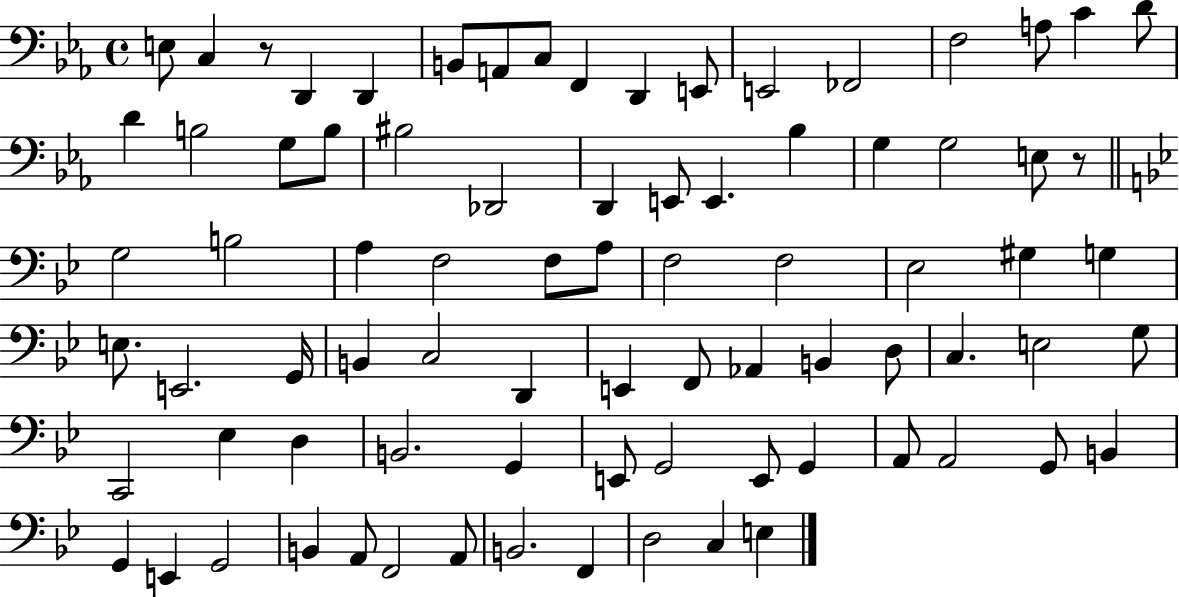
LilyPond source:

{
  \clef bass
  \time 4/4
  \defaultTimeSignature
  \key ees \major
  e8 c4 r8 d,4 d,4 | b,8 a,8 c8 f,4 d,4 e,8 | e,2 fes,2 | f2 a8 c'4 d'8 | \break d'4 b2 g8 b8 | bis2 des,2 | d,4 e,8 e,4. bes4 | g4 g2 e8 r8 | \break \bar "||" \break \key bes \major g2 b2 | a4 f2 f8 a8 | f2 f2 | ees2 gis4 g4 | \break e8. e,2. g,16 | b,4 c2 d,4 | e,4 f,8 aes,4 b,4 d8 | c4. e2 g8 | \break c,2 ees4 d4 | b,2. g,4 | e,8 g,2 e,8 g,4 | a,8 a,2 g,8 b,4 | \break g,4 e,4 g,2 | b,4 a,8 f,2 a,8 | b,2. f,4 | d2 c4 e4 | \break \bar "|."
}